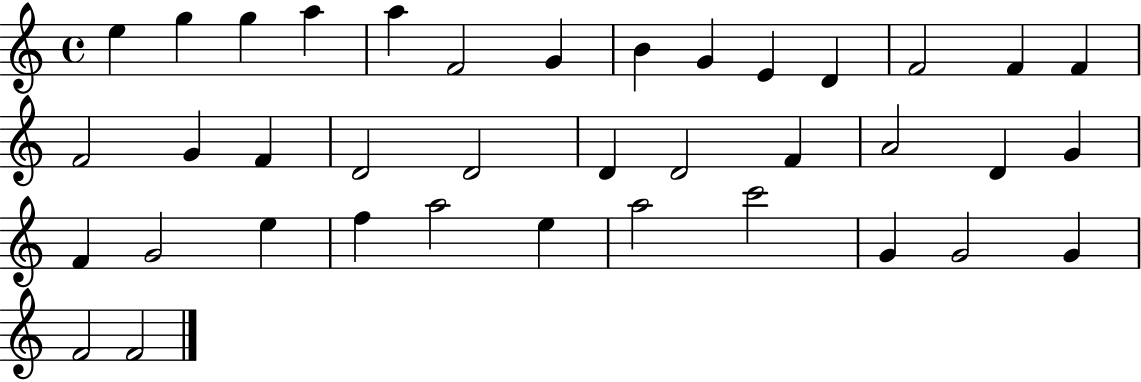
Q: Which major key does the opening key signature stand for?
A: C major